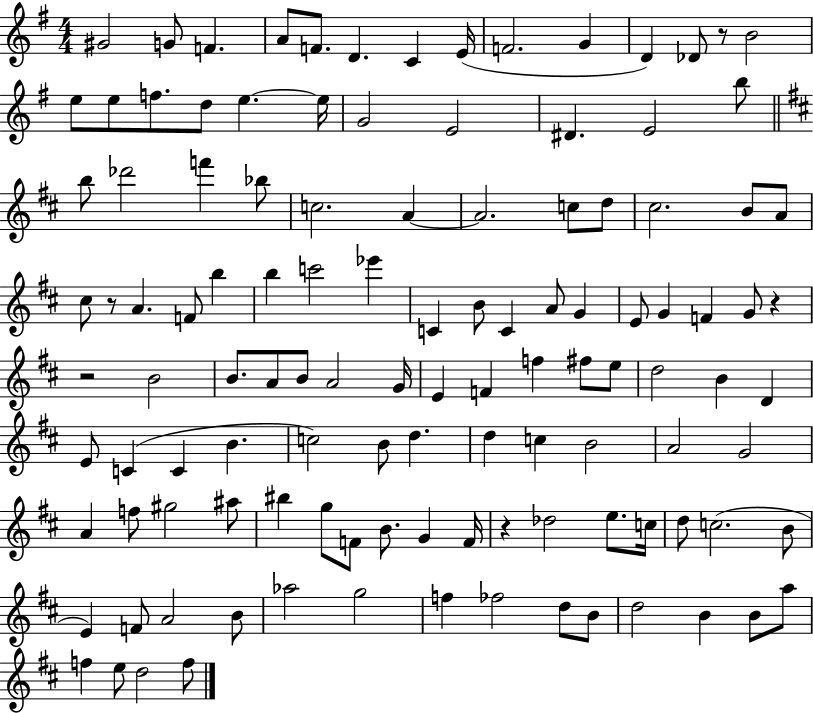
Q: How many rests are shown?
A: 5